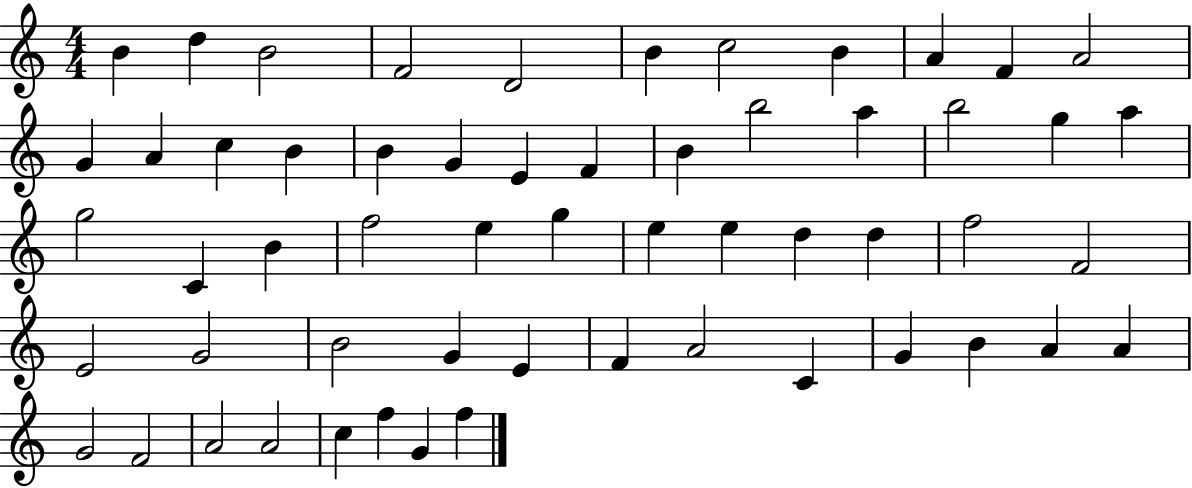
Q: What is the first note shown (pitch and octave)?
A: B4